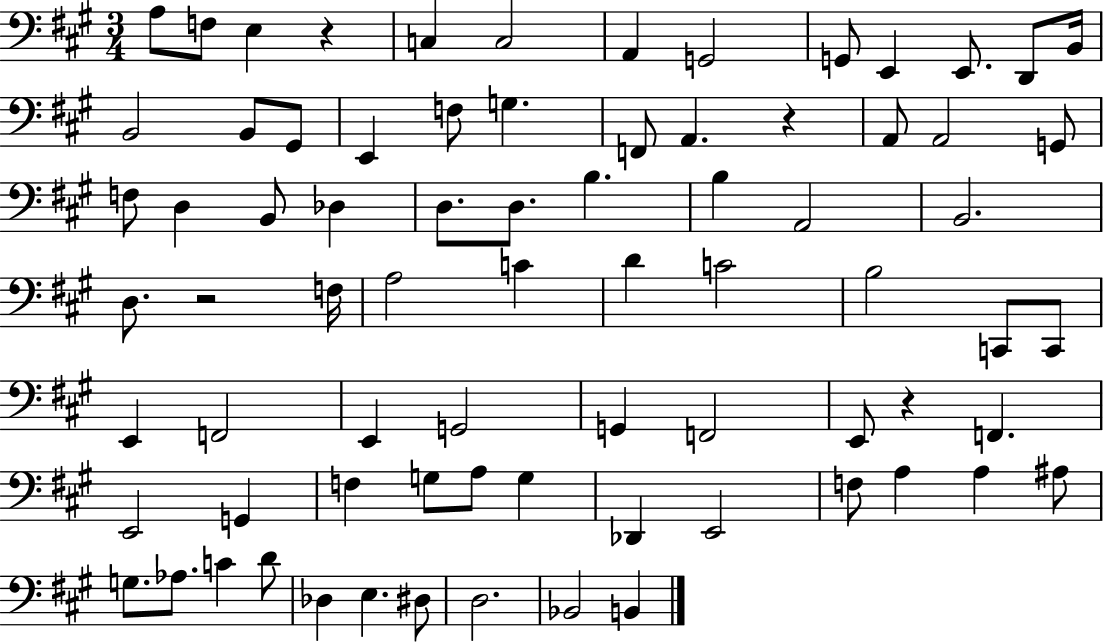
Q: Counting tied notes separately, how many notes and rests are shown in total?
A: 76